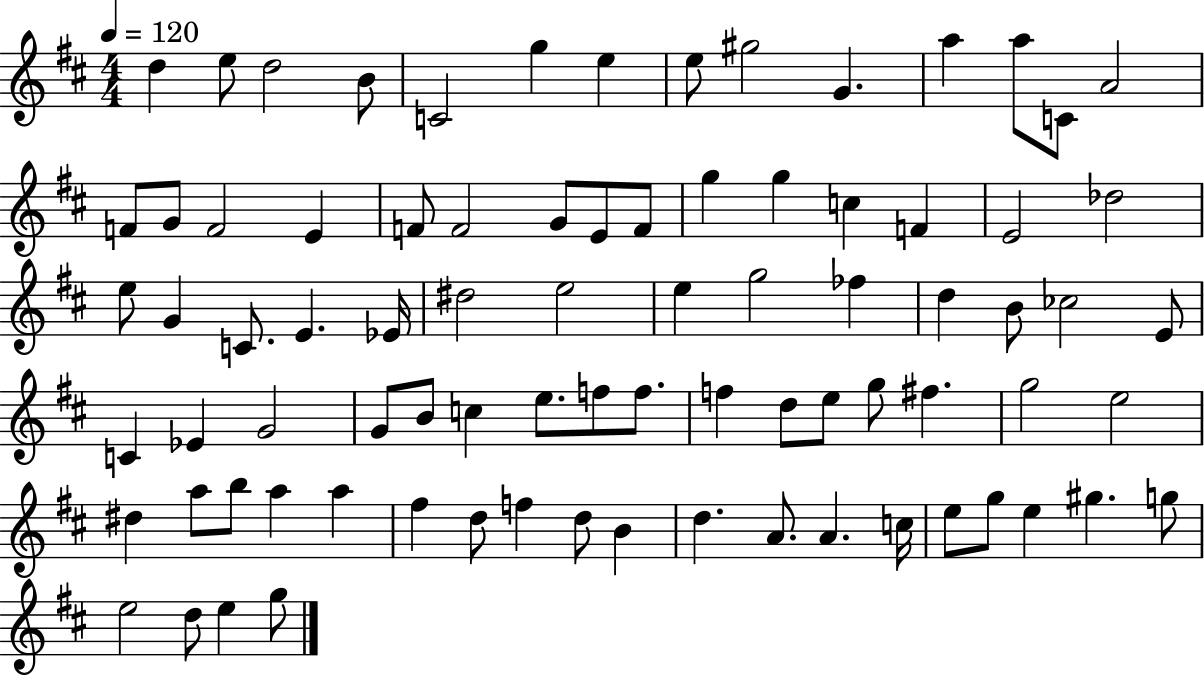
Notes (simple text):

D5/q E5/e D5/h B4/e C4/h G5/q E5/q E5/e G#5/h G4/q. A5/q A5/e C4/e A4/h F4/e G4/e F4/h E4/q F4/e F4/h G4/e E4/e F4/e G5/q G5/q C5/q F4/q E4/h Db5/h E5/e G4/q C4/e. E4/q. Eb4/s D#5/h E5/h E5/q G5/h Fb5/q D5/q B4/e Cb5/h E4/e C4/q Eb4/q G4/h G4/e B4/e C5/q E5/e. F5/e F5/e. F5/q D5/e E5/e G5/e F#5/q. G5/h E5/h D#5/q A5/e B5/e A5/q A5/q F#5/q D5/e F5/q D5/e B4/q D5/q. A4/e. A4/q. C5/s E5/e G5/e E5/q G#5/q. G5/e E5/h D5/e E5/q G5/e